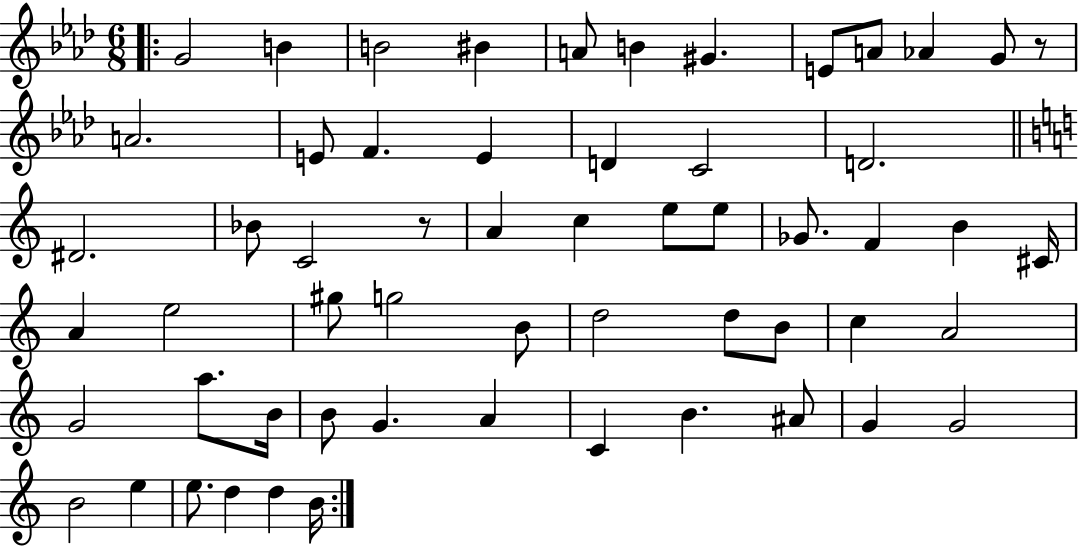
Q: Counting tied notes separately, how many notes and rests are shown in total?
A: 58